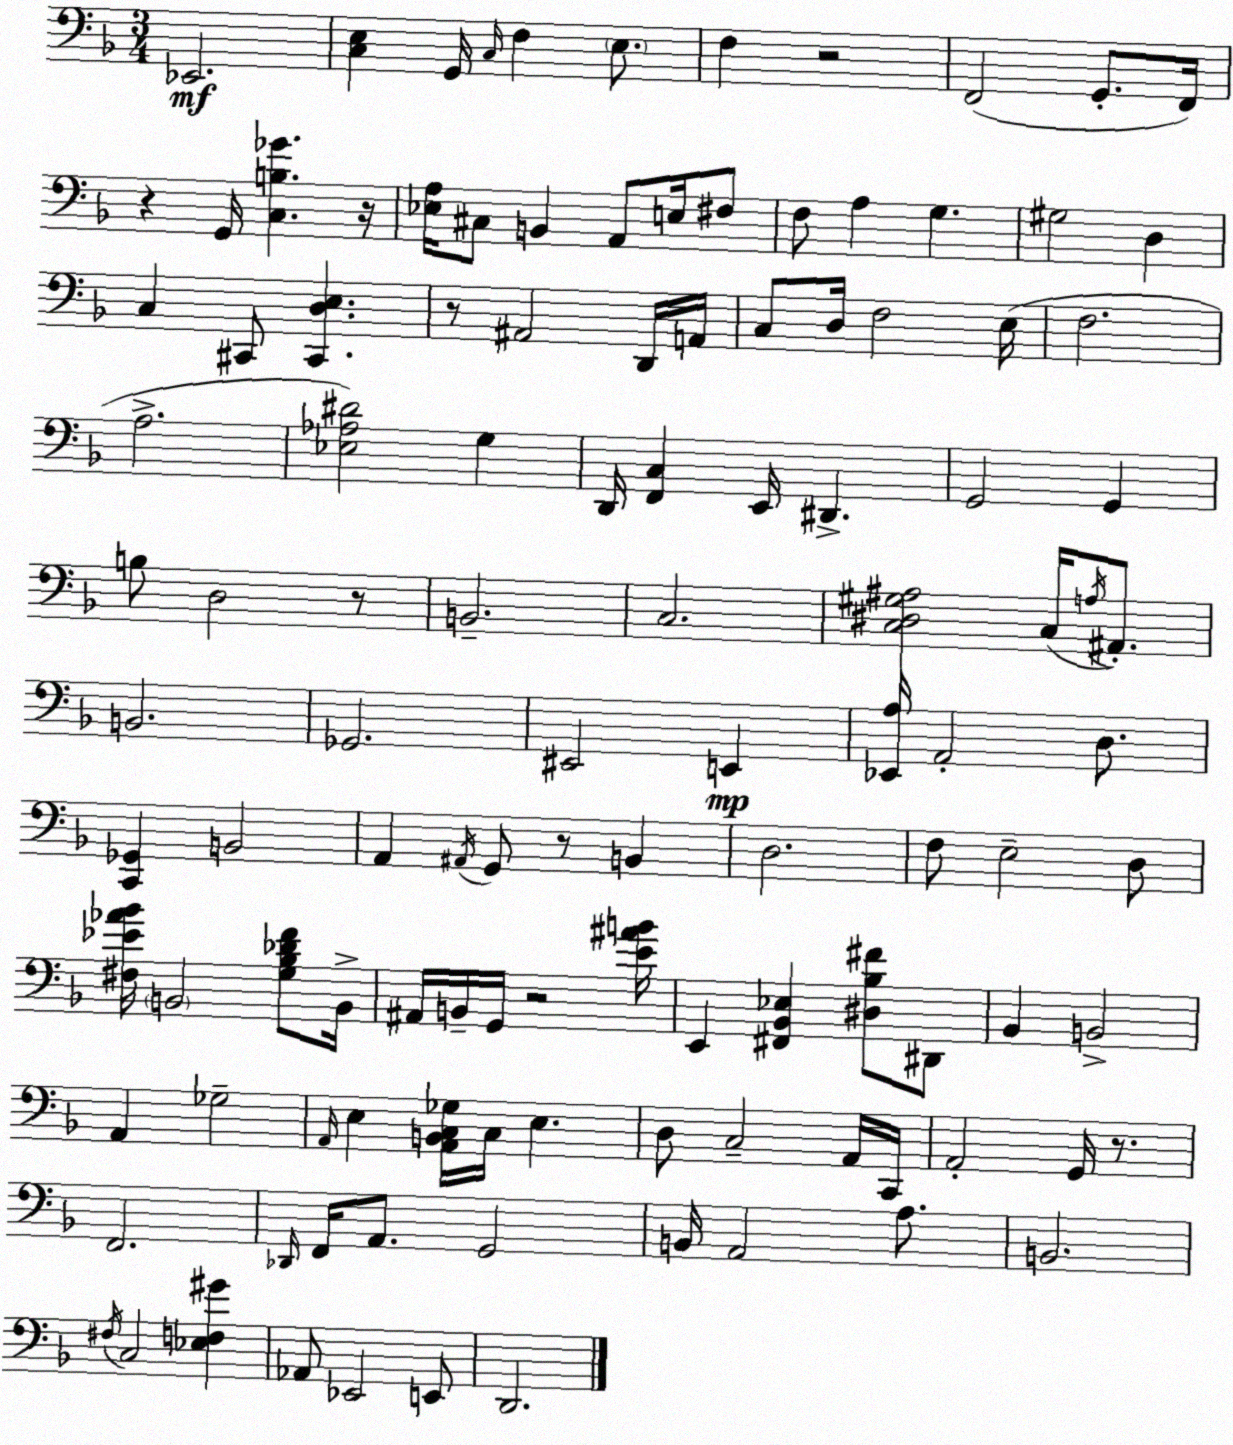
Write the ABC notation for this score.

X:1
T:
M:3/4
L:1/8
K:Dm clef=bass
!mf!_E,,6 | [C,E,]2 G,,/2 {C,/2} F,2 E,3/2 | F,2 z4 | (F,,4 .G,,3/2 F,,/2) |
z2 G,,/2 [C,=B,_G]3 z/2 | [_E,A,]/2 ^C, =B,,2 A,, =E,/2 ^F, | F, A,2 G,3 | ^G,4 D,2 |
C,2 ^C,, [^C,,D,E,]3 | z ^A,,4 D,,/2 =A,,/2 | C, D,/2 F,4 (E,/2 | F,6 |
!accent!A,6 | [_E,_A,^D]4) G,2 | D,,/2 [F,,C,]2 E,,/2 !accent!^D,,3 | G,,4 G,,2 |
=B, D,4 z | !tenuto!=B,,6 | C,6 | [C,^D,^G,^A,]4 (C,/2 {/=A,/2} .^A,,3/2) |
=B,,6 | _G,,6 | ^E,,4 !mp!=E,,2 | [_E,,A,]/2 .A,,4 D,3/2 |
[C,,_G,,]2 =B,,4 | A,,2 {/^A,,/2} G,, z =B,,2 | D,6 | F, !tenuto!E,4 D, |
[^F,_E_AB]/2 =B,,4 [G,_B,_D=F] !accent!=B,,/2 | ^A,,/2 !tenuto!=B,,/2 G,,/2 z4 [E^A=B]/2 | E,,2 [^F,,B,,_E,]2 [^D,B,^F] ^D,, | B,,2 !accent!=B,,4 |
A,,2 !tenuto!_G,4 | {A,,/2} E,2 [A,,=B,,C,_G,]/2 C,/2 E,3 | D, !tenuto!C,4 A,,/2 C,,/2 | .A,,4 G,,/2 z3/2 |
F,,6 | {_D,,/2} F,,/2 A,,3/2 G,,4 | =B,,/2 A,,4 A,3/2 | =B,,6 |
{/^F,/2} C,4 [_E,=F,^G]2 | _A,, _E,,4 =E,, | D,,6 |]